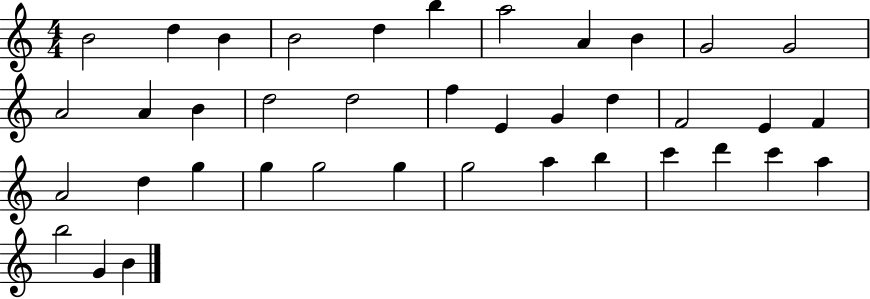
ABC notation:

X:1
T:
M:4/4
L:1/8
K:C
B4 d2 B2 | B4 d2 b2 | a4 A2 B2 | G4 G4 |
A4 A2 B2 | d4 d4 | f2 E2 G2 d2 | F4 E2 F2 |
A4 d2 g2 | g2 g4 g2 | g4 a2 b2 | c'2 d'2 c'2 a2 |
b4 G2 B2 |]